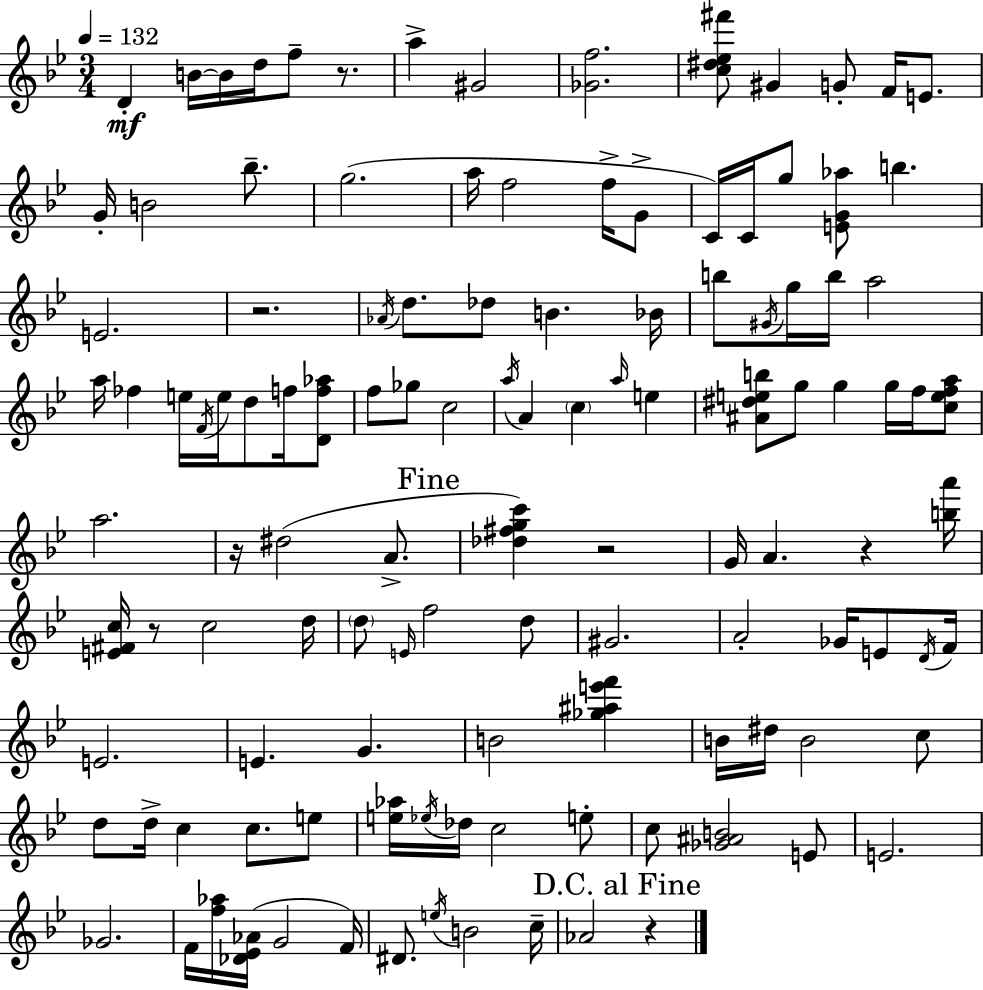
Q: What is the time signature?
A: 3/4